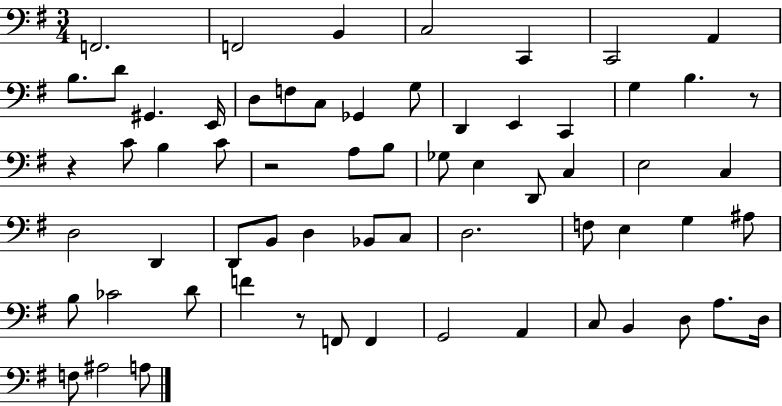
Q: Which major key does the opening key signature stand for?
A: G major